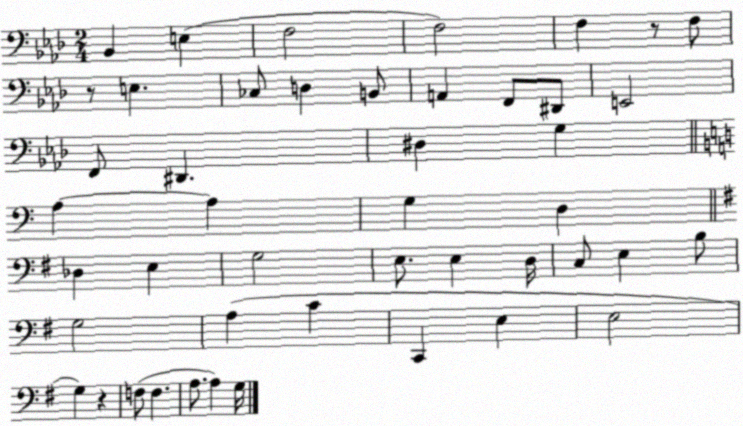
X:1
T:
M:2/4
L:1/8
K:Ab clef=bass
B,,2 (=E,2 | F,4 | F,4) | F,2 z F, |
z =E,3 | _C, =D,2 =B,, | =A,,2 F,, ^D,, | =E,,4 |
F,, ^D,,3 | ^D,2 G,2 ||
K:C clef=bass
A,2- A,2 | G,2 D,2 ||
K:G clef=bass
_D,2 E,2 | G,4 | E,3/2 E,2 D,/2 | C, E,2 B, |
G,4 | (A,2 C2 | C,,2 E,2 | E,4 |
G,2) z2 | (=F, =F,3 | A,3/2 A,2) G,/2 |]